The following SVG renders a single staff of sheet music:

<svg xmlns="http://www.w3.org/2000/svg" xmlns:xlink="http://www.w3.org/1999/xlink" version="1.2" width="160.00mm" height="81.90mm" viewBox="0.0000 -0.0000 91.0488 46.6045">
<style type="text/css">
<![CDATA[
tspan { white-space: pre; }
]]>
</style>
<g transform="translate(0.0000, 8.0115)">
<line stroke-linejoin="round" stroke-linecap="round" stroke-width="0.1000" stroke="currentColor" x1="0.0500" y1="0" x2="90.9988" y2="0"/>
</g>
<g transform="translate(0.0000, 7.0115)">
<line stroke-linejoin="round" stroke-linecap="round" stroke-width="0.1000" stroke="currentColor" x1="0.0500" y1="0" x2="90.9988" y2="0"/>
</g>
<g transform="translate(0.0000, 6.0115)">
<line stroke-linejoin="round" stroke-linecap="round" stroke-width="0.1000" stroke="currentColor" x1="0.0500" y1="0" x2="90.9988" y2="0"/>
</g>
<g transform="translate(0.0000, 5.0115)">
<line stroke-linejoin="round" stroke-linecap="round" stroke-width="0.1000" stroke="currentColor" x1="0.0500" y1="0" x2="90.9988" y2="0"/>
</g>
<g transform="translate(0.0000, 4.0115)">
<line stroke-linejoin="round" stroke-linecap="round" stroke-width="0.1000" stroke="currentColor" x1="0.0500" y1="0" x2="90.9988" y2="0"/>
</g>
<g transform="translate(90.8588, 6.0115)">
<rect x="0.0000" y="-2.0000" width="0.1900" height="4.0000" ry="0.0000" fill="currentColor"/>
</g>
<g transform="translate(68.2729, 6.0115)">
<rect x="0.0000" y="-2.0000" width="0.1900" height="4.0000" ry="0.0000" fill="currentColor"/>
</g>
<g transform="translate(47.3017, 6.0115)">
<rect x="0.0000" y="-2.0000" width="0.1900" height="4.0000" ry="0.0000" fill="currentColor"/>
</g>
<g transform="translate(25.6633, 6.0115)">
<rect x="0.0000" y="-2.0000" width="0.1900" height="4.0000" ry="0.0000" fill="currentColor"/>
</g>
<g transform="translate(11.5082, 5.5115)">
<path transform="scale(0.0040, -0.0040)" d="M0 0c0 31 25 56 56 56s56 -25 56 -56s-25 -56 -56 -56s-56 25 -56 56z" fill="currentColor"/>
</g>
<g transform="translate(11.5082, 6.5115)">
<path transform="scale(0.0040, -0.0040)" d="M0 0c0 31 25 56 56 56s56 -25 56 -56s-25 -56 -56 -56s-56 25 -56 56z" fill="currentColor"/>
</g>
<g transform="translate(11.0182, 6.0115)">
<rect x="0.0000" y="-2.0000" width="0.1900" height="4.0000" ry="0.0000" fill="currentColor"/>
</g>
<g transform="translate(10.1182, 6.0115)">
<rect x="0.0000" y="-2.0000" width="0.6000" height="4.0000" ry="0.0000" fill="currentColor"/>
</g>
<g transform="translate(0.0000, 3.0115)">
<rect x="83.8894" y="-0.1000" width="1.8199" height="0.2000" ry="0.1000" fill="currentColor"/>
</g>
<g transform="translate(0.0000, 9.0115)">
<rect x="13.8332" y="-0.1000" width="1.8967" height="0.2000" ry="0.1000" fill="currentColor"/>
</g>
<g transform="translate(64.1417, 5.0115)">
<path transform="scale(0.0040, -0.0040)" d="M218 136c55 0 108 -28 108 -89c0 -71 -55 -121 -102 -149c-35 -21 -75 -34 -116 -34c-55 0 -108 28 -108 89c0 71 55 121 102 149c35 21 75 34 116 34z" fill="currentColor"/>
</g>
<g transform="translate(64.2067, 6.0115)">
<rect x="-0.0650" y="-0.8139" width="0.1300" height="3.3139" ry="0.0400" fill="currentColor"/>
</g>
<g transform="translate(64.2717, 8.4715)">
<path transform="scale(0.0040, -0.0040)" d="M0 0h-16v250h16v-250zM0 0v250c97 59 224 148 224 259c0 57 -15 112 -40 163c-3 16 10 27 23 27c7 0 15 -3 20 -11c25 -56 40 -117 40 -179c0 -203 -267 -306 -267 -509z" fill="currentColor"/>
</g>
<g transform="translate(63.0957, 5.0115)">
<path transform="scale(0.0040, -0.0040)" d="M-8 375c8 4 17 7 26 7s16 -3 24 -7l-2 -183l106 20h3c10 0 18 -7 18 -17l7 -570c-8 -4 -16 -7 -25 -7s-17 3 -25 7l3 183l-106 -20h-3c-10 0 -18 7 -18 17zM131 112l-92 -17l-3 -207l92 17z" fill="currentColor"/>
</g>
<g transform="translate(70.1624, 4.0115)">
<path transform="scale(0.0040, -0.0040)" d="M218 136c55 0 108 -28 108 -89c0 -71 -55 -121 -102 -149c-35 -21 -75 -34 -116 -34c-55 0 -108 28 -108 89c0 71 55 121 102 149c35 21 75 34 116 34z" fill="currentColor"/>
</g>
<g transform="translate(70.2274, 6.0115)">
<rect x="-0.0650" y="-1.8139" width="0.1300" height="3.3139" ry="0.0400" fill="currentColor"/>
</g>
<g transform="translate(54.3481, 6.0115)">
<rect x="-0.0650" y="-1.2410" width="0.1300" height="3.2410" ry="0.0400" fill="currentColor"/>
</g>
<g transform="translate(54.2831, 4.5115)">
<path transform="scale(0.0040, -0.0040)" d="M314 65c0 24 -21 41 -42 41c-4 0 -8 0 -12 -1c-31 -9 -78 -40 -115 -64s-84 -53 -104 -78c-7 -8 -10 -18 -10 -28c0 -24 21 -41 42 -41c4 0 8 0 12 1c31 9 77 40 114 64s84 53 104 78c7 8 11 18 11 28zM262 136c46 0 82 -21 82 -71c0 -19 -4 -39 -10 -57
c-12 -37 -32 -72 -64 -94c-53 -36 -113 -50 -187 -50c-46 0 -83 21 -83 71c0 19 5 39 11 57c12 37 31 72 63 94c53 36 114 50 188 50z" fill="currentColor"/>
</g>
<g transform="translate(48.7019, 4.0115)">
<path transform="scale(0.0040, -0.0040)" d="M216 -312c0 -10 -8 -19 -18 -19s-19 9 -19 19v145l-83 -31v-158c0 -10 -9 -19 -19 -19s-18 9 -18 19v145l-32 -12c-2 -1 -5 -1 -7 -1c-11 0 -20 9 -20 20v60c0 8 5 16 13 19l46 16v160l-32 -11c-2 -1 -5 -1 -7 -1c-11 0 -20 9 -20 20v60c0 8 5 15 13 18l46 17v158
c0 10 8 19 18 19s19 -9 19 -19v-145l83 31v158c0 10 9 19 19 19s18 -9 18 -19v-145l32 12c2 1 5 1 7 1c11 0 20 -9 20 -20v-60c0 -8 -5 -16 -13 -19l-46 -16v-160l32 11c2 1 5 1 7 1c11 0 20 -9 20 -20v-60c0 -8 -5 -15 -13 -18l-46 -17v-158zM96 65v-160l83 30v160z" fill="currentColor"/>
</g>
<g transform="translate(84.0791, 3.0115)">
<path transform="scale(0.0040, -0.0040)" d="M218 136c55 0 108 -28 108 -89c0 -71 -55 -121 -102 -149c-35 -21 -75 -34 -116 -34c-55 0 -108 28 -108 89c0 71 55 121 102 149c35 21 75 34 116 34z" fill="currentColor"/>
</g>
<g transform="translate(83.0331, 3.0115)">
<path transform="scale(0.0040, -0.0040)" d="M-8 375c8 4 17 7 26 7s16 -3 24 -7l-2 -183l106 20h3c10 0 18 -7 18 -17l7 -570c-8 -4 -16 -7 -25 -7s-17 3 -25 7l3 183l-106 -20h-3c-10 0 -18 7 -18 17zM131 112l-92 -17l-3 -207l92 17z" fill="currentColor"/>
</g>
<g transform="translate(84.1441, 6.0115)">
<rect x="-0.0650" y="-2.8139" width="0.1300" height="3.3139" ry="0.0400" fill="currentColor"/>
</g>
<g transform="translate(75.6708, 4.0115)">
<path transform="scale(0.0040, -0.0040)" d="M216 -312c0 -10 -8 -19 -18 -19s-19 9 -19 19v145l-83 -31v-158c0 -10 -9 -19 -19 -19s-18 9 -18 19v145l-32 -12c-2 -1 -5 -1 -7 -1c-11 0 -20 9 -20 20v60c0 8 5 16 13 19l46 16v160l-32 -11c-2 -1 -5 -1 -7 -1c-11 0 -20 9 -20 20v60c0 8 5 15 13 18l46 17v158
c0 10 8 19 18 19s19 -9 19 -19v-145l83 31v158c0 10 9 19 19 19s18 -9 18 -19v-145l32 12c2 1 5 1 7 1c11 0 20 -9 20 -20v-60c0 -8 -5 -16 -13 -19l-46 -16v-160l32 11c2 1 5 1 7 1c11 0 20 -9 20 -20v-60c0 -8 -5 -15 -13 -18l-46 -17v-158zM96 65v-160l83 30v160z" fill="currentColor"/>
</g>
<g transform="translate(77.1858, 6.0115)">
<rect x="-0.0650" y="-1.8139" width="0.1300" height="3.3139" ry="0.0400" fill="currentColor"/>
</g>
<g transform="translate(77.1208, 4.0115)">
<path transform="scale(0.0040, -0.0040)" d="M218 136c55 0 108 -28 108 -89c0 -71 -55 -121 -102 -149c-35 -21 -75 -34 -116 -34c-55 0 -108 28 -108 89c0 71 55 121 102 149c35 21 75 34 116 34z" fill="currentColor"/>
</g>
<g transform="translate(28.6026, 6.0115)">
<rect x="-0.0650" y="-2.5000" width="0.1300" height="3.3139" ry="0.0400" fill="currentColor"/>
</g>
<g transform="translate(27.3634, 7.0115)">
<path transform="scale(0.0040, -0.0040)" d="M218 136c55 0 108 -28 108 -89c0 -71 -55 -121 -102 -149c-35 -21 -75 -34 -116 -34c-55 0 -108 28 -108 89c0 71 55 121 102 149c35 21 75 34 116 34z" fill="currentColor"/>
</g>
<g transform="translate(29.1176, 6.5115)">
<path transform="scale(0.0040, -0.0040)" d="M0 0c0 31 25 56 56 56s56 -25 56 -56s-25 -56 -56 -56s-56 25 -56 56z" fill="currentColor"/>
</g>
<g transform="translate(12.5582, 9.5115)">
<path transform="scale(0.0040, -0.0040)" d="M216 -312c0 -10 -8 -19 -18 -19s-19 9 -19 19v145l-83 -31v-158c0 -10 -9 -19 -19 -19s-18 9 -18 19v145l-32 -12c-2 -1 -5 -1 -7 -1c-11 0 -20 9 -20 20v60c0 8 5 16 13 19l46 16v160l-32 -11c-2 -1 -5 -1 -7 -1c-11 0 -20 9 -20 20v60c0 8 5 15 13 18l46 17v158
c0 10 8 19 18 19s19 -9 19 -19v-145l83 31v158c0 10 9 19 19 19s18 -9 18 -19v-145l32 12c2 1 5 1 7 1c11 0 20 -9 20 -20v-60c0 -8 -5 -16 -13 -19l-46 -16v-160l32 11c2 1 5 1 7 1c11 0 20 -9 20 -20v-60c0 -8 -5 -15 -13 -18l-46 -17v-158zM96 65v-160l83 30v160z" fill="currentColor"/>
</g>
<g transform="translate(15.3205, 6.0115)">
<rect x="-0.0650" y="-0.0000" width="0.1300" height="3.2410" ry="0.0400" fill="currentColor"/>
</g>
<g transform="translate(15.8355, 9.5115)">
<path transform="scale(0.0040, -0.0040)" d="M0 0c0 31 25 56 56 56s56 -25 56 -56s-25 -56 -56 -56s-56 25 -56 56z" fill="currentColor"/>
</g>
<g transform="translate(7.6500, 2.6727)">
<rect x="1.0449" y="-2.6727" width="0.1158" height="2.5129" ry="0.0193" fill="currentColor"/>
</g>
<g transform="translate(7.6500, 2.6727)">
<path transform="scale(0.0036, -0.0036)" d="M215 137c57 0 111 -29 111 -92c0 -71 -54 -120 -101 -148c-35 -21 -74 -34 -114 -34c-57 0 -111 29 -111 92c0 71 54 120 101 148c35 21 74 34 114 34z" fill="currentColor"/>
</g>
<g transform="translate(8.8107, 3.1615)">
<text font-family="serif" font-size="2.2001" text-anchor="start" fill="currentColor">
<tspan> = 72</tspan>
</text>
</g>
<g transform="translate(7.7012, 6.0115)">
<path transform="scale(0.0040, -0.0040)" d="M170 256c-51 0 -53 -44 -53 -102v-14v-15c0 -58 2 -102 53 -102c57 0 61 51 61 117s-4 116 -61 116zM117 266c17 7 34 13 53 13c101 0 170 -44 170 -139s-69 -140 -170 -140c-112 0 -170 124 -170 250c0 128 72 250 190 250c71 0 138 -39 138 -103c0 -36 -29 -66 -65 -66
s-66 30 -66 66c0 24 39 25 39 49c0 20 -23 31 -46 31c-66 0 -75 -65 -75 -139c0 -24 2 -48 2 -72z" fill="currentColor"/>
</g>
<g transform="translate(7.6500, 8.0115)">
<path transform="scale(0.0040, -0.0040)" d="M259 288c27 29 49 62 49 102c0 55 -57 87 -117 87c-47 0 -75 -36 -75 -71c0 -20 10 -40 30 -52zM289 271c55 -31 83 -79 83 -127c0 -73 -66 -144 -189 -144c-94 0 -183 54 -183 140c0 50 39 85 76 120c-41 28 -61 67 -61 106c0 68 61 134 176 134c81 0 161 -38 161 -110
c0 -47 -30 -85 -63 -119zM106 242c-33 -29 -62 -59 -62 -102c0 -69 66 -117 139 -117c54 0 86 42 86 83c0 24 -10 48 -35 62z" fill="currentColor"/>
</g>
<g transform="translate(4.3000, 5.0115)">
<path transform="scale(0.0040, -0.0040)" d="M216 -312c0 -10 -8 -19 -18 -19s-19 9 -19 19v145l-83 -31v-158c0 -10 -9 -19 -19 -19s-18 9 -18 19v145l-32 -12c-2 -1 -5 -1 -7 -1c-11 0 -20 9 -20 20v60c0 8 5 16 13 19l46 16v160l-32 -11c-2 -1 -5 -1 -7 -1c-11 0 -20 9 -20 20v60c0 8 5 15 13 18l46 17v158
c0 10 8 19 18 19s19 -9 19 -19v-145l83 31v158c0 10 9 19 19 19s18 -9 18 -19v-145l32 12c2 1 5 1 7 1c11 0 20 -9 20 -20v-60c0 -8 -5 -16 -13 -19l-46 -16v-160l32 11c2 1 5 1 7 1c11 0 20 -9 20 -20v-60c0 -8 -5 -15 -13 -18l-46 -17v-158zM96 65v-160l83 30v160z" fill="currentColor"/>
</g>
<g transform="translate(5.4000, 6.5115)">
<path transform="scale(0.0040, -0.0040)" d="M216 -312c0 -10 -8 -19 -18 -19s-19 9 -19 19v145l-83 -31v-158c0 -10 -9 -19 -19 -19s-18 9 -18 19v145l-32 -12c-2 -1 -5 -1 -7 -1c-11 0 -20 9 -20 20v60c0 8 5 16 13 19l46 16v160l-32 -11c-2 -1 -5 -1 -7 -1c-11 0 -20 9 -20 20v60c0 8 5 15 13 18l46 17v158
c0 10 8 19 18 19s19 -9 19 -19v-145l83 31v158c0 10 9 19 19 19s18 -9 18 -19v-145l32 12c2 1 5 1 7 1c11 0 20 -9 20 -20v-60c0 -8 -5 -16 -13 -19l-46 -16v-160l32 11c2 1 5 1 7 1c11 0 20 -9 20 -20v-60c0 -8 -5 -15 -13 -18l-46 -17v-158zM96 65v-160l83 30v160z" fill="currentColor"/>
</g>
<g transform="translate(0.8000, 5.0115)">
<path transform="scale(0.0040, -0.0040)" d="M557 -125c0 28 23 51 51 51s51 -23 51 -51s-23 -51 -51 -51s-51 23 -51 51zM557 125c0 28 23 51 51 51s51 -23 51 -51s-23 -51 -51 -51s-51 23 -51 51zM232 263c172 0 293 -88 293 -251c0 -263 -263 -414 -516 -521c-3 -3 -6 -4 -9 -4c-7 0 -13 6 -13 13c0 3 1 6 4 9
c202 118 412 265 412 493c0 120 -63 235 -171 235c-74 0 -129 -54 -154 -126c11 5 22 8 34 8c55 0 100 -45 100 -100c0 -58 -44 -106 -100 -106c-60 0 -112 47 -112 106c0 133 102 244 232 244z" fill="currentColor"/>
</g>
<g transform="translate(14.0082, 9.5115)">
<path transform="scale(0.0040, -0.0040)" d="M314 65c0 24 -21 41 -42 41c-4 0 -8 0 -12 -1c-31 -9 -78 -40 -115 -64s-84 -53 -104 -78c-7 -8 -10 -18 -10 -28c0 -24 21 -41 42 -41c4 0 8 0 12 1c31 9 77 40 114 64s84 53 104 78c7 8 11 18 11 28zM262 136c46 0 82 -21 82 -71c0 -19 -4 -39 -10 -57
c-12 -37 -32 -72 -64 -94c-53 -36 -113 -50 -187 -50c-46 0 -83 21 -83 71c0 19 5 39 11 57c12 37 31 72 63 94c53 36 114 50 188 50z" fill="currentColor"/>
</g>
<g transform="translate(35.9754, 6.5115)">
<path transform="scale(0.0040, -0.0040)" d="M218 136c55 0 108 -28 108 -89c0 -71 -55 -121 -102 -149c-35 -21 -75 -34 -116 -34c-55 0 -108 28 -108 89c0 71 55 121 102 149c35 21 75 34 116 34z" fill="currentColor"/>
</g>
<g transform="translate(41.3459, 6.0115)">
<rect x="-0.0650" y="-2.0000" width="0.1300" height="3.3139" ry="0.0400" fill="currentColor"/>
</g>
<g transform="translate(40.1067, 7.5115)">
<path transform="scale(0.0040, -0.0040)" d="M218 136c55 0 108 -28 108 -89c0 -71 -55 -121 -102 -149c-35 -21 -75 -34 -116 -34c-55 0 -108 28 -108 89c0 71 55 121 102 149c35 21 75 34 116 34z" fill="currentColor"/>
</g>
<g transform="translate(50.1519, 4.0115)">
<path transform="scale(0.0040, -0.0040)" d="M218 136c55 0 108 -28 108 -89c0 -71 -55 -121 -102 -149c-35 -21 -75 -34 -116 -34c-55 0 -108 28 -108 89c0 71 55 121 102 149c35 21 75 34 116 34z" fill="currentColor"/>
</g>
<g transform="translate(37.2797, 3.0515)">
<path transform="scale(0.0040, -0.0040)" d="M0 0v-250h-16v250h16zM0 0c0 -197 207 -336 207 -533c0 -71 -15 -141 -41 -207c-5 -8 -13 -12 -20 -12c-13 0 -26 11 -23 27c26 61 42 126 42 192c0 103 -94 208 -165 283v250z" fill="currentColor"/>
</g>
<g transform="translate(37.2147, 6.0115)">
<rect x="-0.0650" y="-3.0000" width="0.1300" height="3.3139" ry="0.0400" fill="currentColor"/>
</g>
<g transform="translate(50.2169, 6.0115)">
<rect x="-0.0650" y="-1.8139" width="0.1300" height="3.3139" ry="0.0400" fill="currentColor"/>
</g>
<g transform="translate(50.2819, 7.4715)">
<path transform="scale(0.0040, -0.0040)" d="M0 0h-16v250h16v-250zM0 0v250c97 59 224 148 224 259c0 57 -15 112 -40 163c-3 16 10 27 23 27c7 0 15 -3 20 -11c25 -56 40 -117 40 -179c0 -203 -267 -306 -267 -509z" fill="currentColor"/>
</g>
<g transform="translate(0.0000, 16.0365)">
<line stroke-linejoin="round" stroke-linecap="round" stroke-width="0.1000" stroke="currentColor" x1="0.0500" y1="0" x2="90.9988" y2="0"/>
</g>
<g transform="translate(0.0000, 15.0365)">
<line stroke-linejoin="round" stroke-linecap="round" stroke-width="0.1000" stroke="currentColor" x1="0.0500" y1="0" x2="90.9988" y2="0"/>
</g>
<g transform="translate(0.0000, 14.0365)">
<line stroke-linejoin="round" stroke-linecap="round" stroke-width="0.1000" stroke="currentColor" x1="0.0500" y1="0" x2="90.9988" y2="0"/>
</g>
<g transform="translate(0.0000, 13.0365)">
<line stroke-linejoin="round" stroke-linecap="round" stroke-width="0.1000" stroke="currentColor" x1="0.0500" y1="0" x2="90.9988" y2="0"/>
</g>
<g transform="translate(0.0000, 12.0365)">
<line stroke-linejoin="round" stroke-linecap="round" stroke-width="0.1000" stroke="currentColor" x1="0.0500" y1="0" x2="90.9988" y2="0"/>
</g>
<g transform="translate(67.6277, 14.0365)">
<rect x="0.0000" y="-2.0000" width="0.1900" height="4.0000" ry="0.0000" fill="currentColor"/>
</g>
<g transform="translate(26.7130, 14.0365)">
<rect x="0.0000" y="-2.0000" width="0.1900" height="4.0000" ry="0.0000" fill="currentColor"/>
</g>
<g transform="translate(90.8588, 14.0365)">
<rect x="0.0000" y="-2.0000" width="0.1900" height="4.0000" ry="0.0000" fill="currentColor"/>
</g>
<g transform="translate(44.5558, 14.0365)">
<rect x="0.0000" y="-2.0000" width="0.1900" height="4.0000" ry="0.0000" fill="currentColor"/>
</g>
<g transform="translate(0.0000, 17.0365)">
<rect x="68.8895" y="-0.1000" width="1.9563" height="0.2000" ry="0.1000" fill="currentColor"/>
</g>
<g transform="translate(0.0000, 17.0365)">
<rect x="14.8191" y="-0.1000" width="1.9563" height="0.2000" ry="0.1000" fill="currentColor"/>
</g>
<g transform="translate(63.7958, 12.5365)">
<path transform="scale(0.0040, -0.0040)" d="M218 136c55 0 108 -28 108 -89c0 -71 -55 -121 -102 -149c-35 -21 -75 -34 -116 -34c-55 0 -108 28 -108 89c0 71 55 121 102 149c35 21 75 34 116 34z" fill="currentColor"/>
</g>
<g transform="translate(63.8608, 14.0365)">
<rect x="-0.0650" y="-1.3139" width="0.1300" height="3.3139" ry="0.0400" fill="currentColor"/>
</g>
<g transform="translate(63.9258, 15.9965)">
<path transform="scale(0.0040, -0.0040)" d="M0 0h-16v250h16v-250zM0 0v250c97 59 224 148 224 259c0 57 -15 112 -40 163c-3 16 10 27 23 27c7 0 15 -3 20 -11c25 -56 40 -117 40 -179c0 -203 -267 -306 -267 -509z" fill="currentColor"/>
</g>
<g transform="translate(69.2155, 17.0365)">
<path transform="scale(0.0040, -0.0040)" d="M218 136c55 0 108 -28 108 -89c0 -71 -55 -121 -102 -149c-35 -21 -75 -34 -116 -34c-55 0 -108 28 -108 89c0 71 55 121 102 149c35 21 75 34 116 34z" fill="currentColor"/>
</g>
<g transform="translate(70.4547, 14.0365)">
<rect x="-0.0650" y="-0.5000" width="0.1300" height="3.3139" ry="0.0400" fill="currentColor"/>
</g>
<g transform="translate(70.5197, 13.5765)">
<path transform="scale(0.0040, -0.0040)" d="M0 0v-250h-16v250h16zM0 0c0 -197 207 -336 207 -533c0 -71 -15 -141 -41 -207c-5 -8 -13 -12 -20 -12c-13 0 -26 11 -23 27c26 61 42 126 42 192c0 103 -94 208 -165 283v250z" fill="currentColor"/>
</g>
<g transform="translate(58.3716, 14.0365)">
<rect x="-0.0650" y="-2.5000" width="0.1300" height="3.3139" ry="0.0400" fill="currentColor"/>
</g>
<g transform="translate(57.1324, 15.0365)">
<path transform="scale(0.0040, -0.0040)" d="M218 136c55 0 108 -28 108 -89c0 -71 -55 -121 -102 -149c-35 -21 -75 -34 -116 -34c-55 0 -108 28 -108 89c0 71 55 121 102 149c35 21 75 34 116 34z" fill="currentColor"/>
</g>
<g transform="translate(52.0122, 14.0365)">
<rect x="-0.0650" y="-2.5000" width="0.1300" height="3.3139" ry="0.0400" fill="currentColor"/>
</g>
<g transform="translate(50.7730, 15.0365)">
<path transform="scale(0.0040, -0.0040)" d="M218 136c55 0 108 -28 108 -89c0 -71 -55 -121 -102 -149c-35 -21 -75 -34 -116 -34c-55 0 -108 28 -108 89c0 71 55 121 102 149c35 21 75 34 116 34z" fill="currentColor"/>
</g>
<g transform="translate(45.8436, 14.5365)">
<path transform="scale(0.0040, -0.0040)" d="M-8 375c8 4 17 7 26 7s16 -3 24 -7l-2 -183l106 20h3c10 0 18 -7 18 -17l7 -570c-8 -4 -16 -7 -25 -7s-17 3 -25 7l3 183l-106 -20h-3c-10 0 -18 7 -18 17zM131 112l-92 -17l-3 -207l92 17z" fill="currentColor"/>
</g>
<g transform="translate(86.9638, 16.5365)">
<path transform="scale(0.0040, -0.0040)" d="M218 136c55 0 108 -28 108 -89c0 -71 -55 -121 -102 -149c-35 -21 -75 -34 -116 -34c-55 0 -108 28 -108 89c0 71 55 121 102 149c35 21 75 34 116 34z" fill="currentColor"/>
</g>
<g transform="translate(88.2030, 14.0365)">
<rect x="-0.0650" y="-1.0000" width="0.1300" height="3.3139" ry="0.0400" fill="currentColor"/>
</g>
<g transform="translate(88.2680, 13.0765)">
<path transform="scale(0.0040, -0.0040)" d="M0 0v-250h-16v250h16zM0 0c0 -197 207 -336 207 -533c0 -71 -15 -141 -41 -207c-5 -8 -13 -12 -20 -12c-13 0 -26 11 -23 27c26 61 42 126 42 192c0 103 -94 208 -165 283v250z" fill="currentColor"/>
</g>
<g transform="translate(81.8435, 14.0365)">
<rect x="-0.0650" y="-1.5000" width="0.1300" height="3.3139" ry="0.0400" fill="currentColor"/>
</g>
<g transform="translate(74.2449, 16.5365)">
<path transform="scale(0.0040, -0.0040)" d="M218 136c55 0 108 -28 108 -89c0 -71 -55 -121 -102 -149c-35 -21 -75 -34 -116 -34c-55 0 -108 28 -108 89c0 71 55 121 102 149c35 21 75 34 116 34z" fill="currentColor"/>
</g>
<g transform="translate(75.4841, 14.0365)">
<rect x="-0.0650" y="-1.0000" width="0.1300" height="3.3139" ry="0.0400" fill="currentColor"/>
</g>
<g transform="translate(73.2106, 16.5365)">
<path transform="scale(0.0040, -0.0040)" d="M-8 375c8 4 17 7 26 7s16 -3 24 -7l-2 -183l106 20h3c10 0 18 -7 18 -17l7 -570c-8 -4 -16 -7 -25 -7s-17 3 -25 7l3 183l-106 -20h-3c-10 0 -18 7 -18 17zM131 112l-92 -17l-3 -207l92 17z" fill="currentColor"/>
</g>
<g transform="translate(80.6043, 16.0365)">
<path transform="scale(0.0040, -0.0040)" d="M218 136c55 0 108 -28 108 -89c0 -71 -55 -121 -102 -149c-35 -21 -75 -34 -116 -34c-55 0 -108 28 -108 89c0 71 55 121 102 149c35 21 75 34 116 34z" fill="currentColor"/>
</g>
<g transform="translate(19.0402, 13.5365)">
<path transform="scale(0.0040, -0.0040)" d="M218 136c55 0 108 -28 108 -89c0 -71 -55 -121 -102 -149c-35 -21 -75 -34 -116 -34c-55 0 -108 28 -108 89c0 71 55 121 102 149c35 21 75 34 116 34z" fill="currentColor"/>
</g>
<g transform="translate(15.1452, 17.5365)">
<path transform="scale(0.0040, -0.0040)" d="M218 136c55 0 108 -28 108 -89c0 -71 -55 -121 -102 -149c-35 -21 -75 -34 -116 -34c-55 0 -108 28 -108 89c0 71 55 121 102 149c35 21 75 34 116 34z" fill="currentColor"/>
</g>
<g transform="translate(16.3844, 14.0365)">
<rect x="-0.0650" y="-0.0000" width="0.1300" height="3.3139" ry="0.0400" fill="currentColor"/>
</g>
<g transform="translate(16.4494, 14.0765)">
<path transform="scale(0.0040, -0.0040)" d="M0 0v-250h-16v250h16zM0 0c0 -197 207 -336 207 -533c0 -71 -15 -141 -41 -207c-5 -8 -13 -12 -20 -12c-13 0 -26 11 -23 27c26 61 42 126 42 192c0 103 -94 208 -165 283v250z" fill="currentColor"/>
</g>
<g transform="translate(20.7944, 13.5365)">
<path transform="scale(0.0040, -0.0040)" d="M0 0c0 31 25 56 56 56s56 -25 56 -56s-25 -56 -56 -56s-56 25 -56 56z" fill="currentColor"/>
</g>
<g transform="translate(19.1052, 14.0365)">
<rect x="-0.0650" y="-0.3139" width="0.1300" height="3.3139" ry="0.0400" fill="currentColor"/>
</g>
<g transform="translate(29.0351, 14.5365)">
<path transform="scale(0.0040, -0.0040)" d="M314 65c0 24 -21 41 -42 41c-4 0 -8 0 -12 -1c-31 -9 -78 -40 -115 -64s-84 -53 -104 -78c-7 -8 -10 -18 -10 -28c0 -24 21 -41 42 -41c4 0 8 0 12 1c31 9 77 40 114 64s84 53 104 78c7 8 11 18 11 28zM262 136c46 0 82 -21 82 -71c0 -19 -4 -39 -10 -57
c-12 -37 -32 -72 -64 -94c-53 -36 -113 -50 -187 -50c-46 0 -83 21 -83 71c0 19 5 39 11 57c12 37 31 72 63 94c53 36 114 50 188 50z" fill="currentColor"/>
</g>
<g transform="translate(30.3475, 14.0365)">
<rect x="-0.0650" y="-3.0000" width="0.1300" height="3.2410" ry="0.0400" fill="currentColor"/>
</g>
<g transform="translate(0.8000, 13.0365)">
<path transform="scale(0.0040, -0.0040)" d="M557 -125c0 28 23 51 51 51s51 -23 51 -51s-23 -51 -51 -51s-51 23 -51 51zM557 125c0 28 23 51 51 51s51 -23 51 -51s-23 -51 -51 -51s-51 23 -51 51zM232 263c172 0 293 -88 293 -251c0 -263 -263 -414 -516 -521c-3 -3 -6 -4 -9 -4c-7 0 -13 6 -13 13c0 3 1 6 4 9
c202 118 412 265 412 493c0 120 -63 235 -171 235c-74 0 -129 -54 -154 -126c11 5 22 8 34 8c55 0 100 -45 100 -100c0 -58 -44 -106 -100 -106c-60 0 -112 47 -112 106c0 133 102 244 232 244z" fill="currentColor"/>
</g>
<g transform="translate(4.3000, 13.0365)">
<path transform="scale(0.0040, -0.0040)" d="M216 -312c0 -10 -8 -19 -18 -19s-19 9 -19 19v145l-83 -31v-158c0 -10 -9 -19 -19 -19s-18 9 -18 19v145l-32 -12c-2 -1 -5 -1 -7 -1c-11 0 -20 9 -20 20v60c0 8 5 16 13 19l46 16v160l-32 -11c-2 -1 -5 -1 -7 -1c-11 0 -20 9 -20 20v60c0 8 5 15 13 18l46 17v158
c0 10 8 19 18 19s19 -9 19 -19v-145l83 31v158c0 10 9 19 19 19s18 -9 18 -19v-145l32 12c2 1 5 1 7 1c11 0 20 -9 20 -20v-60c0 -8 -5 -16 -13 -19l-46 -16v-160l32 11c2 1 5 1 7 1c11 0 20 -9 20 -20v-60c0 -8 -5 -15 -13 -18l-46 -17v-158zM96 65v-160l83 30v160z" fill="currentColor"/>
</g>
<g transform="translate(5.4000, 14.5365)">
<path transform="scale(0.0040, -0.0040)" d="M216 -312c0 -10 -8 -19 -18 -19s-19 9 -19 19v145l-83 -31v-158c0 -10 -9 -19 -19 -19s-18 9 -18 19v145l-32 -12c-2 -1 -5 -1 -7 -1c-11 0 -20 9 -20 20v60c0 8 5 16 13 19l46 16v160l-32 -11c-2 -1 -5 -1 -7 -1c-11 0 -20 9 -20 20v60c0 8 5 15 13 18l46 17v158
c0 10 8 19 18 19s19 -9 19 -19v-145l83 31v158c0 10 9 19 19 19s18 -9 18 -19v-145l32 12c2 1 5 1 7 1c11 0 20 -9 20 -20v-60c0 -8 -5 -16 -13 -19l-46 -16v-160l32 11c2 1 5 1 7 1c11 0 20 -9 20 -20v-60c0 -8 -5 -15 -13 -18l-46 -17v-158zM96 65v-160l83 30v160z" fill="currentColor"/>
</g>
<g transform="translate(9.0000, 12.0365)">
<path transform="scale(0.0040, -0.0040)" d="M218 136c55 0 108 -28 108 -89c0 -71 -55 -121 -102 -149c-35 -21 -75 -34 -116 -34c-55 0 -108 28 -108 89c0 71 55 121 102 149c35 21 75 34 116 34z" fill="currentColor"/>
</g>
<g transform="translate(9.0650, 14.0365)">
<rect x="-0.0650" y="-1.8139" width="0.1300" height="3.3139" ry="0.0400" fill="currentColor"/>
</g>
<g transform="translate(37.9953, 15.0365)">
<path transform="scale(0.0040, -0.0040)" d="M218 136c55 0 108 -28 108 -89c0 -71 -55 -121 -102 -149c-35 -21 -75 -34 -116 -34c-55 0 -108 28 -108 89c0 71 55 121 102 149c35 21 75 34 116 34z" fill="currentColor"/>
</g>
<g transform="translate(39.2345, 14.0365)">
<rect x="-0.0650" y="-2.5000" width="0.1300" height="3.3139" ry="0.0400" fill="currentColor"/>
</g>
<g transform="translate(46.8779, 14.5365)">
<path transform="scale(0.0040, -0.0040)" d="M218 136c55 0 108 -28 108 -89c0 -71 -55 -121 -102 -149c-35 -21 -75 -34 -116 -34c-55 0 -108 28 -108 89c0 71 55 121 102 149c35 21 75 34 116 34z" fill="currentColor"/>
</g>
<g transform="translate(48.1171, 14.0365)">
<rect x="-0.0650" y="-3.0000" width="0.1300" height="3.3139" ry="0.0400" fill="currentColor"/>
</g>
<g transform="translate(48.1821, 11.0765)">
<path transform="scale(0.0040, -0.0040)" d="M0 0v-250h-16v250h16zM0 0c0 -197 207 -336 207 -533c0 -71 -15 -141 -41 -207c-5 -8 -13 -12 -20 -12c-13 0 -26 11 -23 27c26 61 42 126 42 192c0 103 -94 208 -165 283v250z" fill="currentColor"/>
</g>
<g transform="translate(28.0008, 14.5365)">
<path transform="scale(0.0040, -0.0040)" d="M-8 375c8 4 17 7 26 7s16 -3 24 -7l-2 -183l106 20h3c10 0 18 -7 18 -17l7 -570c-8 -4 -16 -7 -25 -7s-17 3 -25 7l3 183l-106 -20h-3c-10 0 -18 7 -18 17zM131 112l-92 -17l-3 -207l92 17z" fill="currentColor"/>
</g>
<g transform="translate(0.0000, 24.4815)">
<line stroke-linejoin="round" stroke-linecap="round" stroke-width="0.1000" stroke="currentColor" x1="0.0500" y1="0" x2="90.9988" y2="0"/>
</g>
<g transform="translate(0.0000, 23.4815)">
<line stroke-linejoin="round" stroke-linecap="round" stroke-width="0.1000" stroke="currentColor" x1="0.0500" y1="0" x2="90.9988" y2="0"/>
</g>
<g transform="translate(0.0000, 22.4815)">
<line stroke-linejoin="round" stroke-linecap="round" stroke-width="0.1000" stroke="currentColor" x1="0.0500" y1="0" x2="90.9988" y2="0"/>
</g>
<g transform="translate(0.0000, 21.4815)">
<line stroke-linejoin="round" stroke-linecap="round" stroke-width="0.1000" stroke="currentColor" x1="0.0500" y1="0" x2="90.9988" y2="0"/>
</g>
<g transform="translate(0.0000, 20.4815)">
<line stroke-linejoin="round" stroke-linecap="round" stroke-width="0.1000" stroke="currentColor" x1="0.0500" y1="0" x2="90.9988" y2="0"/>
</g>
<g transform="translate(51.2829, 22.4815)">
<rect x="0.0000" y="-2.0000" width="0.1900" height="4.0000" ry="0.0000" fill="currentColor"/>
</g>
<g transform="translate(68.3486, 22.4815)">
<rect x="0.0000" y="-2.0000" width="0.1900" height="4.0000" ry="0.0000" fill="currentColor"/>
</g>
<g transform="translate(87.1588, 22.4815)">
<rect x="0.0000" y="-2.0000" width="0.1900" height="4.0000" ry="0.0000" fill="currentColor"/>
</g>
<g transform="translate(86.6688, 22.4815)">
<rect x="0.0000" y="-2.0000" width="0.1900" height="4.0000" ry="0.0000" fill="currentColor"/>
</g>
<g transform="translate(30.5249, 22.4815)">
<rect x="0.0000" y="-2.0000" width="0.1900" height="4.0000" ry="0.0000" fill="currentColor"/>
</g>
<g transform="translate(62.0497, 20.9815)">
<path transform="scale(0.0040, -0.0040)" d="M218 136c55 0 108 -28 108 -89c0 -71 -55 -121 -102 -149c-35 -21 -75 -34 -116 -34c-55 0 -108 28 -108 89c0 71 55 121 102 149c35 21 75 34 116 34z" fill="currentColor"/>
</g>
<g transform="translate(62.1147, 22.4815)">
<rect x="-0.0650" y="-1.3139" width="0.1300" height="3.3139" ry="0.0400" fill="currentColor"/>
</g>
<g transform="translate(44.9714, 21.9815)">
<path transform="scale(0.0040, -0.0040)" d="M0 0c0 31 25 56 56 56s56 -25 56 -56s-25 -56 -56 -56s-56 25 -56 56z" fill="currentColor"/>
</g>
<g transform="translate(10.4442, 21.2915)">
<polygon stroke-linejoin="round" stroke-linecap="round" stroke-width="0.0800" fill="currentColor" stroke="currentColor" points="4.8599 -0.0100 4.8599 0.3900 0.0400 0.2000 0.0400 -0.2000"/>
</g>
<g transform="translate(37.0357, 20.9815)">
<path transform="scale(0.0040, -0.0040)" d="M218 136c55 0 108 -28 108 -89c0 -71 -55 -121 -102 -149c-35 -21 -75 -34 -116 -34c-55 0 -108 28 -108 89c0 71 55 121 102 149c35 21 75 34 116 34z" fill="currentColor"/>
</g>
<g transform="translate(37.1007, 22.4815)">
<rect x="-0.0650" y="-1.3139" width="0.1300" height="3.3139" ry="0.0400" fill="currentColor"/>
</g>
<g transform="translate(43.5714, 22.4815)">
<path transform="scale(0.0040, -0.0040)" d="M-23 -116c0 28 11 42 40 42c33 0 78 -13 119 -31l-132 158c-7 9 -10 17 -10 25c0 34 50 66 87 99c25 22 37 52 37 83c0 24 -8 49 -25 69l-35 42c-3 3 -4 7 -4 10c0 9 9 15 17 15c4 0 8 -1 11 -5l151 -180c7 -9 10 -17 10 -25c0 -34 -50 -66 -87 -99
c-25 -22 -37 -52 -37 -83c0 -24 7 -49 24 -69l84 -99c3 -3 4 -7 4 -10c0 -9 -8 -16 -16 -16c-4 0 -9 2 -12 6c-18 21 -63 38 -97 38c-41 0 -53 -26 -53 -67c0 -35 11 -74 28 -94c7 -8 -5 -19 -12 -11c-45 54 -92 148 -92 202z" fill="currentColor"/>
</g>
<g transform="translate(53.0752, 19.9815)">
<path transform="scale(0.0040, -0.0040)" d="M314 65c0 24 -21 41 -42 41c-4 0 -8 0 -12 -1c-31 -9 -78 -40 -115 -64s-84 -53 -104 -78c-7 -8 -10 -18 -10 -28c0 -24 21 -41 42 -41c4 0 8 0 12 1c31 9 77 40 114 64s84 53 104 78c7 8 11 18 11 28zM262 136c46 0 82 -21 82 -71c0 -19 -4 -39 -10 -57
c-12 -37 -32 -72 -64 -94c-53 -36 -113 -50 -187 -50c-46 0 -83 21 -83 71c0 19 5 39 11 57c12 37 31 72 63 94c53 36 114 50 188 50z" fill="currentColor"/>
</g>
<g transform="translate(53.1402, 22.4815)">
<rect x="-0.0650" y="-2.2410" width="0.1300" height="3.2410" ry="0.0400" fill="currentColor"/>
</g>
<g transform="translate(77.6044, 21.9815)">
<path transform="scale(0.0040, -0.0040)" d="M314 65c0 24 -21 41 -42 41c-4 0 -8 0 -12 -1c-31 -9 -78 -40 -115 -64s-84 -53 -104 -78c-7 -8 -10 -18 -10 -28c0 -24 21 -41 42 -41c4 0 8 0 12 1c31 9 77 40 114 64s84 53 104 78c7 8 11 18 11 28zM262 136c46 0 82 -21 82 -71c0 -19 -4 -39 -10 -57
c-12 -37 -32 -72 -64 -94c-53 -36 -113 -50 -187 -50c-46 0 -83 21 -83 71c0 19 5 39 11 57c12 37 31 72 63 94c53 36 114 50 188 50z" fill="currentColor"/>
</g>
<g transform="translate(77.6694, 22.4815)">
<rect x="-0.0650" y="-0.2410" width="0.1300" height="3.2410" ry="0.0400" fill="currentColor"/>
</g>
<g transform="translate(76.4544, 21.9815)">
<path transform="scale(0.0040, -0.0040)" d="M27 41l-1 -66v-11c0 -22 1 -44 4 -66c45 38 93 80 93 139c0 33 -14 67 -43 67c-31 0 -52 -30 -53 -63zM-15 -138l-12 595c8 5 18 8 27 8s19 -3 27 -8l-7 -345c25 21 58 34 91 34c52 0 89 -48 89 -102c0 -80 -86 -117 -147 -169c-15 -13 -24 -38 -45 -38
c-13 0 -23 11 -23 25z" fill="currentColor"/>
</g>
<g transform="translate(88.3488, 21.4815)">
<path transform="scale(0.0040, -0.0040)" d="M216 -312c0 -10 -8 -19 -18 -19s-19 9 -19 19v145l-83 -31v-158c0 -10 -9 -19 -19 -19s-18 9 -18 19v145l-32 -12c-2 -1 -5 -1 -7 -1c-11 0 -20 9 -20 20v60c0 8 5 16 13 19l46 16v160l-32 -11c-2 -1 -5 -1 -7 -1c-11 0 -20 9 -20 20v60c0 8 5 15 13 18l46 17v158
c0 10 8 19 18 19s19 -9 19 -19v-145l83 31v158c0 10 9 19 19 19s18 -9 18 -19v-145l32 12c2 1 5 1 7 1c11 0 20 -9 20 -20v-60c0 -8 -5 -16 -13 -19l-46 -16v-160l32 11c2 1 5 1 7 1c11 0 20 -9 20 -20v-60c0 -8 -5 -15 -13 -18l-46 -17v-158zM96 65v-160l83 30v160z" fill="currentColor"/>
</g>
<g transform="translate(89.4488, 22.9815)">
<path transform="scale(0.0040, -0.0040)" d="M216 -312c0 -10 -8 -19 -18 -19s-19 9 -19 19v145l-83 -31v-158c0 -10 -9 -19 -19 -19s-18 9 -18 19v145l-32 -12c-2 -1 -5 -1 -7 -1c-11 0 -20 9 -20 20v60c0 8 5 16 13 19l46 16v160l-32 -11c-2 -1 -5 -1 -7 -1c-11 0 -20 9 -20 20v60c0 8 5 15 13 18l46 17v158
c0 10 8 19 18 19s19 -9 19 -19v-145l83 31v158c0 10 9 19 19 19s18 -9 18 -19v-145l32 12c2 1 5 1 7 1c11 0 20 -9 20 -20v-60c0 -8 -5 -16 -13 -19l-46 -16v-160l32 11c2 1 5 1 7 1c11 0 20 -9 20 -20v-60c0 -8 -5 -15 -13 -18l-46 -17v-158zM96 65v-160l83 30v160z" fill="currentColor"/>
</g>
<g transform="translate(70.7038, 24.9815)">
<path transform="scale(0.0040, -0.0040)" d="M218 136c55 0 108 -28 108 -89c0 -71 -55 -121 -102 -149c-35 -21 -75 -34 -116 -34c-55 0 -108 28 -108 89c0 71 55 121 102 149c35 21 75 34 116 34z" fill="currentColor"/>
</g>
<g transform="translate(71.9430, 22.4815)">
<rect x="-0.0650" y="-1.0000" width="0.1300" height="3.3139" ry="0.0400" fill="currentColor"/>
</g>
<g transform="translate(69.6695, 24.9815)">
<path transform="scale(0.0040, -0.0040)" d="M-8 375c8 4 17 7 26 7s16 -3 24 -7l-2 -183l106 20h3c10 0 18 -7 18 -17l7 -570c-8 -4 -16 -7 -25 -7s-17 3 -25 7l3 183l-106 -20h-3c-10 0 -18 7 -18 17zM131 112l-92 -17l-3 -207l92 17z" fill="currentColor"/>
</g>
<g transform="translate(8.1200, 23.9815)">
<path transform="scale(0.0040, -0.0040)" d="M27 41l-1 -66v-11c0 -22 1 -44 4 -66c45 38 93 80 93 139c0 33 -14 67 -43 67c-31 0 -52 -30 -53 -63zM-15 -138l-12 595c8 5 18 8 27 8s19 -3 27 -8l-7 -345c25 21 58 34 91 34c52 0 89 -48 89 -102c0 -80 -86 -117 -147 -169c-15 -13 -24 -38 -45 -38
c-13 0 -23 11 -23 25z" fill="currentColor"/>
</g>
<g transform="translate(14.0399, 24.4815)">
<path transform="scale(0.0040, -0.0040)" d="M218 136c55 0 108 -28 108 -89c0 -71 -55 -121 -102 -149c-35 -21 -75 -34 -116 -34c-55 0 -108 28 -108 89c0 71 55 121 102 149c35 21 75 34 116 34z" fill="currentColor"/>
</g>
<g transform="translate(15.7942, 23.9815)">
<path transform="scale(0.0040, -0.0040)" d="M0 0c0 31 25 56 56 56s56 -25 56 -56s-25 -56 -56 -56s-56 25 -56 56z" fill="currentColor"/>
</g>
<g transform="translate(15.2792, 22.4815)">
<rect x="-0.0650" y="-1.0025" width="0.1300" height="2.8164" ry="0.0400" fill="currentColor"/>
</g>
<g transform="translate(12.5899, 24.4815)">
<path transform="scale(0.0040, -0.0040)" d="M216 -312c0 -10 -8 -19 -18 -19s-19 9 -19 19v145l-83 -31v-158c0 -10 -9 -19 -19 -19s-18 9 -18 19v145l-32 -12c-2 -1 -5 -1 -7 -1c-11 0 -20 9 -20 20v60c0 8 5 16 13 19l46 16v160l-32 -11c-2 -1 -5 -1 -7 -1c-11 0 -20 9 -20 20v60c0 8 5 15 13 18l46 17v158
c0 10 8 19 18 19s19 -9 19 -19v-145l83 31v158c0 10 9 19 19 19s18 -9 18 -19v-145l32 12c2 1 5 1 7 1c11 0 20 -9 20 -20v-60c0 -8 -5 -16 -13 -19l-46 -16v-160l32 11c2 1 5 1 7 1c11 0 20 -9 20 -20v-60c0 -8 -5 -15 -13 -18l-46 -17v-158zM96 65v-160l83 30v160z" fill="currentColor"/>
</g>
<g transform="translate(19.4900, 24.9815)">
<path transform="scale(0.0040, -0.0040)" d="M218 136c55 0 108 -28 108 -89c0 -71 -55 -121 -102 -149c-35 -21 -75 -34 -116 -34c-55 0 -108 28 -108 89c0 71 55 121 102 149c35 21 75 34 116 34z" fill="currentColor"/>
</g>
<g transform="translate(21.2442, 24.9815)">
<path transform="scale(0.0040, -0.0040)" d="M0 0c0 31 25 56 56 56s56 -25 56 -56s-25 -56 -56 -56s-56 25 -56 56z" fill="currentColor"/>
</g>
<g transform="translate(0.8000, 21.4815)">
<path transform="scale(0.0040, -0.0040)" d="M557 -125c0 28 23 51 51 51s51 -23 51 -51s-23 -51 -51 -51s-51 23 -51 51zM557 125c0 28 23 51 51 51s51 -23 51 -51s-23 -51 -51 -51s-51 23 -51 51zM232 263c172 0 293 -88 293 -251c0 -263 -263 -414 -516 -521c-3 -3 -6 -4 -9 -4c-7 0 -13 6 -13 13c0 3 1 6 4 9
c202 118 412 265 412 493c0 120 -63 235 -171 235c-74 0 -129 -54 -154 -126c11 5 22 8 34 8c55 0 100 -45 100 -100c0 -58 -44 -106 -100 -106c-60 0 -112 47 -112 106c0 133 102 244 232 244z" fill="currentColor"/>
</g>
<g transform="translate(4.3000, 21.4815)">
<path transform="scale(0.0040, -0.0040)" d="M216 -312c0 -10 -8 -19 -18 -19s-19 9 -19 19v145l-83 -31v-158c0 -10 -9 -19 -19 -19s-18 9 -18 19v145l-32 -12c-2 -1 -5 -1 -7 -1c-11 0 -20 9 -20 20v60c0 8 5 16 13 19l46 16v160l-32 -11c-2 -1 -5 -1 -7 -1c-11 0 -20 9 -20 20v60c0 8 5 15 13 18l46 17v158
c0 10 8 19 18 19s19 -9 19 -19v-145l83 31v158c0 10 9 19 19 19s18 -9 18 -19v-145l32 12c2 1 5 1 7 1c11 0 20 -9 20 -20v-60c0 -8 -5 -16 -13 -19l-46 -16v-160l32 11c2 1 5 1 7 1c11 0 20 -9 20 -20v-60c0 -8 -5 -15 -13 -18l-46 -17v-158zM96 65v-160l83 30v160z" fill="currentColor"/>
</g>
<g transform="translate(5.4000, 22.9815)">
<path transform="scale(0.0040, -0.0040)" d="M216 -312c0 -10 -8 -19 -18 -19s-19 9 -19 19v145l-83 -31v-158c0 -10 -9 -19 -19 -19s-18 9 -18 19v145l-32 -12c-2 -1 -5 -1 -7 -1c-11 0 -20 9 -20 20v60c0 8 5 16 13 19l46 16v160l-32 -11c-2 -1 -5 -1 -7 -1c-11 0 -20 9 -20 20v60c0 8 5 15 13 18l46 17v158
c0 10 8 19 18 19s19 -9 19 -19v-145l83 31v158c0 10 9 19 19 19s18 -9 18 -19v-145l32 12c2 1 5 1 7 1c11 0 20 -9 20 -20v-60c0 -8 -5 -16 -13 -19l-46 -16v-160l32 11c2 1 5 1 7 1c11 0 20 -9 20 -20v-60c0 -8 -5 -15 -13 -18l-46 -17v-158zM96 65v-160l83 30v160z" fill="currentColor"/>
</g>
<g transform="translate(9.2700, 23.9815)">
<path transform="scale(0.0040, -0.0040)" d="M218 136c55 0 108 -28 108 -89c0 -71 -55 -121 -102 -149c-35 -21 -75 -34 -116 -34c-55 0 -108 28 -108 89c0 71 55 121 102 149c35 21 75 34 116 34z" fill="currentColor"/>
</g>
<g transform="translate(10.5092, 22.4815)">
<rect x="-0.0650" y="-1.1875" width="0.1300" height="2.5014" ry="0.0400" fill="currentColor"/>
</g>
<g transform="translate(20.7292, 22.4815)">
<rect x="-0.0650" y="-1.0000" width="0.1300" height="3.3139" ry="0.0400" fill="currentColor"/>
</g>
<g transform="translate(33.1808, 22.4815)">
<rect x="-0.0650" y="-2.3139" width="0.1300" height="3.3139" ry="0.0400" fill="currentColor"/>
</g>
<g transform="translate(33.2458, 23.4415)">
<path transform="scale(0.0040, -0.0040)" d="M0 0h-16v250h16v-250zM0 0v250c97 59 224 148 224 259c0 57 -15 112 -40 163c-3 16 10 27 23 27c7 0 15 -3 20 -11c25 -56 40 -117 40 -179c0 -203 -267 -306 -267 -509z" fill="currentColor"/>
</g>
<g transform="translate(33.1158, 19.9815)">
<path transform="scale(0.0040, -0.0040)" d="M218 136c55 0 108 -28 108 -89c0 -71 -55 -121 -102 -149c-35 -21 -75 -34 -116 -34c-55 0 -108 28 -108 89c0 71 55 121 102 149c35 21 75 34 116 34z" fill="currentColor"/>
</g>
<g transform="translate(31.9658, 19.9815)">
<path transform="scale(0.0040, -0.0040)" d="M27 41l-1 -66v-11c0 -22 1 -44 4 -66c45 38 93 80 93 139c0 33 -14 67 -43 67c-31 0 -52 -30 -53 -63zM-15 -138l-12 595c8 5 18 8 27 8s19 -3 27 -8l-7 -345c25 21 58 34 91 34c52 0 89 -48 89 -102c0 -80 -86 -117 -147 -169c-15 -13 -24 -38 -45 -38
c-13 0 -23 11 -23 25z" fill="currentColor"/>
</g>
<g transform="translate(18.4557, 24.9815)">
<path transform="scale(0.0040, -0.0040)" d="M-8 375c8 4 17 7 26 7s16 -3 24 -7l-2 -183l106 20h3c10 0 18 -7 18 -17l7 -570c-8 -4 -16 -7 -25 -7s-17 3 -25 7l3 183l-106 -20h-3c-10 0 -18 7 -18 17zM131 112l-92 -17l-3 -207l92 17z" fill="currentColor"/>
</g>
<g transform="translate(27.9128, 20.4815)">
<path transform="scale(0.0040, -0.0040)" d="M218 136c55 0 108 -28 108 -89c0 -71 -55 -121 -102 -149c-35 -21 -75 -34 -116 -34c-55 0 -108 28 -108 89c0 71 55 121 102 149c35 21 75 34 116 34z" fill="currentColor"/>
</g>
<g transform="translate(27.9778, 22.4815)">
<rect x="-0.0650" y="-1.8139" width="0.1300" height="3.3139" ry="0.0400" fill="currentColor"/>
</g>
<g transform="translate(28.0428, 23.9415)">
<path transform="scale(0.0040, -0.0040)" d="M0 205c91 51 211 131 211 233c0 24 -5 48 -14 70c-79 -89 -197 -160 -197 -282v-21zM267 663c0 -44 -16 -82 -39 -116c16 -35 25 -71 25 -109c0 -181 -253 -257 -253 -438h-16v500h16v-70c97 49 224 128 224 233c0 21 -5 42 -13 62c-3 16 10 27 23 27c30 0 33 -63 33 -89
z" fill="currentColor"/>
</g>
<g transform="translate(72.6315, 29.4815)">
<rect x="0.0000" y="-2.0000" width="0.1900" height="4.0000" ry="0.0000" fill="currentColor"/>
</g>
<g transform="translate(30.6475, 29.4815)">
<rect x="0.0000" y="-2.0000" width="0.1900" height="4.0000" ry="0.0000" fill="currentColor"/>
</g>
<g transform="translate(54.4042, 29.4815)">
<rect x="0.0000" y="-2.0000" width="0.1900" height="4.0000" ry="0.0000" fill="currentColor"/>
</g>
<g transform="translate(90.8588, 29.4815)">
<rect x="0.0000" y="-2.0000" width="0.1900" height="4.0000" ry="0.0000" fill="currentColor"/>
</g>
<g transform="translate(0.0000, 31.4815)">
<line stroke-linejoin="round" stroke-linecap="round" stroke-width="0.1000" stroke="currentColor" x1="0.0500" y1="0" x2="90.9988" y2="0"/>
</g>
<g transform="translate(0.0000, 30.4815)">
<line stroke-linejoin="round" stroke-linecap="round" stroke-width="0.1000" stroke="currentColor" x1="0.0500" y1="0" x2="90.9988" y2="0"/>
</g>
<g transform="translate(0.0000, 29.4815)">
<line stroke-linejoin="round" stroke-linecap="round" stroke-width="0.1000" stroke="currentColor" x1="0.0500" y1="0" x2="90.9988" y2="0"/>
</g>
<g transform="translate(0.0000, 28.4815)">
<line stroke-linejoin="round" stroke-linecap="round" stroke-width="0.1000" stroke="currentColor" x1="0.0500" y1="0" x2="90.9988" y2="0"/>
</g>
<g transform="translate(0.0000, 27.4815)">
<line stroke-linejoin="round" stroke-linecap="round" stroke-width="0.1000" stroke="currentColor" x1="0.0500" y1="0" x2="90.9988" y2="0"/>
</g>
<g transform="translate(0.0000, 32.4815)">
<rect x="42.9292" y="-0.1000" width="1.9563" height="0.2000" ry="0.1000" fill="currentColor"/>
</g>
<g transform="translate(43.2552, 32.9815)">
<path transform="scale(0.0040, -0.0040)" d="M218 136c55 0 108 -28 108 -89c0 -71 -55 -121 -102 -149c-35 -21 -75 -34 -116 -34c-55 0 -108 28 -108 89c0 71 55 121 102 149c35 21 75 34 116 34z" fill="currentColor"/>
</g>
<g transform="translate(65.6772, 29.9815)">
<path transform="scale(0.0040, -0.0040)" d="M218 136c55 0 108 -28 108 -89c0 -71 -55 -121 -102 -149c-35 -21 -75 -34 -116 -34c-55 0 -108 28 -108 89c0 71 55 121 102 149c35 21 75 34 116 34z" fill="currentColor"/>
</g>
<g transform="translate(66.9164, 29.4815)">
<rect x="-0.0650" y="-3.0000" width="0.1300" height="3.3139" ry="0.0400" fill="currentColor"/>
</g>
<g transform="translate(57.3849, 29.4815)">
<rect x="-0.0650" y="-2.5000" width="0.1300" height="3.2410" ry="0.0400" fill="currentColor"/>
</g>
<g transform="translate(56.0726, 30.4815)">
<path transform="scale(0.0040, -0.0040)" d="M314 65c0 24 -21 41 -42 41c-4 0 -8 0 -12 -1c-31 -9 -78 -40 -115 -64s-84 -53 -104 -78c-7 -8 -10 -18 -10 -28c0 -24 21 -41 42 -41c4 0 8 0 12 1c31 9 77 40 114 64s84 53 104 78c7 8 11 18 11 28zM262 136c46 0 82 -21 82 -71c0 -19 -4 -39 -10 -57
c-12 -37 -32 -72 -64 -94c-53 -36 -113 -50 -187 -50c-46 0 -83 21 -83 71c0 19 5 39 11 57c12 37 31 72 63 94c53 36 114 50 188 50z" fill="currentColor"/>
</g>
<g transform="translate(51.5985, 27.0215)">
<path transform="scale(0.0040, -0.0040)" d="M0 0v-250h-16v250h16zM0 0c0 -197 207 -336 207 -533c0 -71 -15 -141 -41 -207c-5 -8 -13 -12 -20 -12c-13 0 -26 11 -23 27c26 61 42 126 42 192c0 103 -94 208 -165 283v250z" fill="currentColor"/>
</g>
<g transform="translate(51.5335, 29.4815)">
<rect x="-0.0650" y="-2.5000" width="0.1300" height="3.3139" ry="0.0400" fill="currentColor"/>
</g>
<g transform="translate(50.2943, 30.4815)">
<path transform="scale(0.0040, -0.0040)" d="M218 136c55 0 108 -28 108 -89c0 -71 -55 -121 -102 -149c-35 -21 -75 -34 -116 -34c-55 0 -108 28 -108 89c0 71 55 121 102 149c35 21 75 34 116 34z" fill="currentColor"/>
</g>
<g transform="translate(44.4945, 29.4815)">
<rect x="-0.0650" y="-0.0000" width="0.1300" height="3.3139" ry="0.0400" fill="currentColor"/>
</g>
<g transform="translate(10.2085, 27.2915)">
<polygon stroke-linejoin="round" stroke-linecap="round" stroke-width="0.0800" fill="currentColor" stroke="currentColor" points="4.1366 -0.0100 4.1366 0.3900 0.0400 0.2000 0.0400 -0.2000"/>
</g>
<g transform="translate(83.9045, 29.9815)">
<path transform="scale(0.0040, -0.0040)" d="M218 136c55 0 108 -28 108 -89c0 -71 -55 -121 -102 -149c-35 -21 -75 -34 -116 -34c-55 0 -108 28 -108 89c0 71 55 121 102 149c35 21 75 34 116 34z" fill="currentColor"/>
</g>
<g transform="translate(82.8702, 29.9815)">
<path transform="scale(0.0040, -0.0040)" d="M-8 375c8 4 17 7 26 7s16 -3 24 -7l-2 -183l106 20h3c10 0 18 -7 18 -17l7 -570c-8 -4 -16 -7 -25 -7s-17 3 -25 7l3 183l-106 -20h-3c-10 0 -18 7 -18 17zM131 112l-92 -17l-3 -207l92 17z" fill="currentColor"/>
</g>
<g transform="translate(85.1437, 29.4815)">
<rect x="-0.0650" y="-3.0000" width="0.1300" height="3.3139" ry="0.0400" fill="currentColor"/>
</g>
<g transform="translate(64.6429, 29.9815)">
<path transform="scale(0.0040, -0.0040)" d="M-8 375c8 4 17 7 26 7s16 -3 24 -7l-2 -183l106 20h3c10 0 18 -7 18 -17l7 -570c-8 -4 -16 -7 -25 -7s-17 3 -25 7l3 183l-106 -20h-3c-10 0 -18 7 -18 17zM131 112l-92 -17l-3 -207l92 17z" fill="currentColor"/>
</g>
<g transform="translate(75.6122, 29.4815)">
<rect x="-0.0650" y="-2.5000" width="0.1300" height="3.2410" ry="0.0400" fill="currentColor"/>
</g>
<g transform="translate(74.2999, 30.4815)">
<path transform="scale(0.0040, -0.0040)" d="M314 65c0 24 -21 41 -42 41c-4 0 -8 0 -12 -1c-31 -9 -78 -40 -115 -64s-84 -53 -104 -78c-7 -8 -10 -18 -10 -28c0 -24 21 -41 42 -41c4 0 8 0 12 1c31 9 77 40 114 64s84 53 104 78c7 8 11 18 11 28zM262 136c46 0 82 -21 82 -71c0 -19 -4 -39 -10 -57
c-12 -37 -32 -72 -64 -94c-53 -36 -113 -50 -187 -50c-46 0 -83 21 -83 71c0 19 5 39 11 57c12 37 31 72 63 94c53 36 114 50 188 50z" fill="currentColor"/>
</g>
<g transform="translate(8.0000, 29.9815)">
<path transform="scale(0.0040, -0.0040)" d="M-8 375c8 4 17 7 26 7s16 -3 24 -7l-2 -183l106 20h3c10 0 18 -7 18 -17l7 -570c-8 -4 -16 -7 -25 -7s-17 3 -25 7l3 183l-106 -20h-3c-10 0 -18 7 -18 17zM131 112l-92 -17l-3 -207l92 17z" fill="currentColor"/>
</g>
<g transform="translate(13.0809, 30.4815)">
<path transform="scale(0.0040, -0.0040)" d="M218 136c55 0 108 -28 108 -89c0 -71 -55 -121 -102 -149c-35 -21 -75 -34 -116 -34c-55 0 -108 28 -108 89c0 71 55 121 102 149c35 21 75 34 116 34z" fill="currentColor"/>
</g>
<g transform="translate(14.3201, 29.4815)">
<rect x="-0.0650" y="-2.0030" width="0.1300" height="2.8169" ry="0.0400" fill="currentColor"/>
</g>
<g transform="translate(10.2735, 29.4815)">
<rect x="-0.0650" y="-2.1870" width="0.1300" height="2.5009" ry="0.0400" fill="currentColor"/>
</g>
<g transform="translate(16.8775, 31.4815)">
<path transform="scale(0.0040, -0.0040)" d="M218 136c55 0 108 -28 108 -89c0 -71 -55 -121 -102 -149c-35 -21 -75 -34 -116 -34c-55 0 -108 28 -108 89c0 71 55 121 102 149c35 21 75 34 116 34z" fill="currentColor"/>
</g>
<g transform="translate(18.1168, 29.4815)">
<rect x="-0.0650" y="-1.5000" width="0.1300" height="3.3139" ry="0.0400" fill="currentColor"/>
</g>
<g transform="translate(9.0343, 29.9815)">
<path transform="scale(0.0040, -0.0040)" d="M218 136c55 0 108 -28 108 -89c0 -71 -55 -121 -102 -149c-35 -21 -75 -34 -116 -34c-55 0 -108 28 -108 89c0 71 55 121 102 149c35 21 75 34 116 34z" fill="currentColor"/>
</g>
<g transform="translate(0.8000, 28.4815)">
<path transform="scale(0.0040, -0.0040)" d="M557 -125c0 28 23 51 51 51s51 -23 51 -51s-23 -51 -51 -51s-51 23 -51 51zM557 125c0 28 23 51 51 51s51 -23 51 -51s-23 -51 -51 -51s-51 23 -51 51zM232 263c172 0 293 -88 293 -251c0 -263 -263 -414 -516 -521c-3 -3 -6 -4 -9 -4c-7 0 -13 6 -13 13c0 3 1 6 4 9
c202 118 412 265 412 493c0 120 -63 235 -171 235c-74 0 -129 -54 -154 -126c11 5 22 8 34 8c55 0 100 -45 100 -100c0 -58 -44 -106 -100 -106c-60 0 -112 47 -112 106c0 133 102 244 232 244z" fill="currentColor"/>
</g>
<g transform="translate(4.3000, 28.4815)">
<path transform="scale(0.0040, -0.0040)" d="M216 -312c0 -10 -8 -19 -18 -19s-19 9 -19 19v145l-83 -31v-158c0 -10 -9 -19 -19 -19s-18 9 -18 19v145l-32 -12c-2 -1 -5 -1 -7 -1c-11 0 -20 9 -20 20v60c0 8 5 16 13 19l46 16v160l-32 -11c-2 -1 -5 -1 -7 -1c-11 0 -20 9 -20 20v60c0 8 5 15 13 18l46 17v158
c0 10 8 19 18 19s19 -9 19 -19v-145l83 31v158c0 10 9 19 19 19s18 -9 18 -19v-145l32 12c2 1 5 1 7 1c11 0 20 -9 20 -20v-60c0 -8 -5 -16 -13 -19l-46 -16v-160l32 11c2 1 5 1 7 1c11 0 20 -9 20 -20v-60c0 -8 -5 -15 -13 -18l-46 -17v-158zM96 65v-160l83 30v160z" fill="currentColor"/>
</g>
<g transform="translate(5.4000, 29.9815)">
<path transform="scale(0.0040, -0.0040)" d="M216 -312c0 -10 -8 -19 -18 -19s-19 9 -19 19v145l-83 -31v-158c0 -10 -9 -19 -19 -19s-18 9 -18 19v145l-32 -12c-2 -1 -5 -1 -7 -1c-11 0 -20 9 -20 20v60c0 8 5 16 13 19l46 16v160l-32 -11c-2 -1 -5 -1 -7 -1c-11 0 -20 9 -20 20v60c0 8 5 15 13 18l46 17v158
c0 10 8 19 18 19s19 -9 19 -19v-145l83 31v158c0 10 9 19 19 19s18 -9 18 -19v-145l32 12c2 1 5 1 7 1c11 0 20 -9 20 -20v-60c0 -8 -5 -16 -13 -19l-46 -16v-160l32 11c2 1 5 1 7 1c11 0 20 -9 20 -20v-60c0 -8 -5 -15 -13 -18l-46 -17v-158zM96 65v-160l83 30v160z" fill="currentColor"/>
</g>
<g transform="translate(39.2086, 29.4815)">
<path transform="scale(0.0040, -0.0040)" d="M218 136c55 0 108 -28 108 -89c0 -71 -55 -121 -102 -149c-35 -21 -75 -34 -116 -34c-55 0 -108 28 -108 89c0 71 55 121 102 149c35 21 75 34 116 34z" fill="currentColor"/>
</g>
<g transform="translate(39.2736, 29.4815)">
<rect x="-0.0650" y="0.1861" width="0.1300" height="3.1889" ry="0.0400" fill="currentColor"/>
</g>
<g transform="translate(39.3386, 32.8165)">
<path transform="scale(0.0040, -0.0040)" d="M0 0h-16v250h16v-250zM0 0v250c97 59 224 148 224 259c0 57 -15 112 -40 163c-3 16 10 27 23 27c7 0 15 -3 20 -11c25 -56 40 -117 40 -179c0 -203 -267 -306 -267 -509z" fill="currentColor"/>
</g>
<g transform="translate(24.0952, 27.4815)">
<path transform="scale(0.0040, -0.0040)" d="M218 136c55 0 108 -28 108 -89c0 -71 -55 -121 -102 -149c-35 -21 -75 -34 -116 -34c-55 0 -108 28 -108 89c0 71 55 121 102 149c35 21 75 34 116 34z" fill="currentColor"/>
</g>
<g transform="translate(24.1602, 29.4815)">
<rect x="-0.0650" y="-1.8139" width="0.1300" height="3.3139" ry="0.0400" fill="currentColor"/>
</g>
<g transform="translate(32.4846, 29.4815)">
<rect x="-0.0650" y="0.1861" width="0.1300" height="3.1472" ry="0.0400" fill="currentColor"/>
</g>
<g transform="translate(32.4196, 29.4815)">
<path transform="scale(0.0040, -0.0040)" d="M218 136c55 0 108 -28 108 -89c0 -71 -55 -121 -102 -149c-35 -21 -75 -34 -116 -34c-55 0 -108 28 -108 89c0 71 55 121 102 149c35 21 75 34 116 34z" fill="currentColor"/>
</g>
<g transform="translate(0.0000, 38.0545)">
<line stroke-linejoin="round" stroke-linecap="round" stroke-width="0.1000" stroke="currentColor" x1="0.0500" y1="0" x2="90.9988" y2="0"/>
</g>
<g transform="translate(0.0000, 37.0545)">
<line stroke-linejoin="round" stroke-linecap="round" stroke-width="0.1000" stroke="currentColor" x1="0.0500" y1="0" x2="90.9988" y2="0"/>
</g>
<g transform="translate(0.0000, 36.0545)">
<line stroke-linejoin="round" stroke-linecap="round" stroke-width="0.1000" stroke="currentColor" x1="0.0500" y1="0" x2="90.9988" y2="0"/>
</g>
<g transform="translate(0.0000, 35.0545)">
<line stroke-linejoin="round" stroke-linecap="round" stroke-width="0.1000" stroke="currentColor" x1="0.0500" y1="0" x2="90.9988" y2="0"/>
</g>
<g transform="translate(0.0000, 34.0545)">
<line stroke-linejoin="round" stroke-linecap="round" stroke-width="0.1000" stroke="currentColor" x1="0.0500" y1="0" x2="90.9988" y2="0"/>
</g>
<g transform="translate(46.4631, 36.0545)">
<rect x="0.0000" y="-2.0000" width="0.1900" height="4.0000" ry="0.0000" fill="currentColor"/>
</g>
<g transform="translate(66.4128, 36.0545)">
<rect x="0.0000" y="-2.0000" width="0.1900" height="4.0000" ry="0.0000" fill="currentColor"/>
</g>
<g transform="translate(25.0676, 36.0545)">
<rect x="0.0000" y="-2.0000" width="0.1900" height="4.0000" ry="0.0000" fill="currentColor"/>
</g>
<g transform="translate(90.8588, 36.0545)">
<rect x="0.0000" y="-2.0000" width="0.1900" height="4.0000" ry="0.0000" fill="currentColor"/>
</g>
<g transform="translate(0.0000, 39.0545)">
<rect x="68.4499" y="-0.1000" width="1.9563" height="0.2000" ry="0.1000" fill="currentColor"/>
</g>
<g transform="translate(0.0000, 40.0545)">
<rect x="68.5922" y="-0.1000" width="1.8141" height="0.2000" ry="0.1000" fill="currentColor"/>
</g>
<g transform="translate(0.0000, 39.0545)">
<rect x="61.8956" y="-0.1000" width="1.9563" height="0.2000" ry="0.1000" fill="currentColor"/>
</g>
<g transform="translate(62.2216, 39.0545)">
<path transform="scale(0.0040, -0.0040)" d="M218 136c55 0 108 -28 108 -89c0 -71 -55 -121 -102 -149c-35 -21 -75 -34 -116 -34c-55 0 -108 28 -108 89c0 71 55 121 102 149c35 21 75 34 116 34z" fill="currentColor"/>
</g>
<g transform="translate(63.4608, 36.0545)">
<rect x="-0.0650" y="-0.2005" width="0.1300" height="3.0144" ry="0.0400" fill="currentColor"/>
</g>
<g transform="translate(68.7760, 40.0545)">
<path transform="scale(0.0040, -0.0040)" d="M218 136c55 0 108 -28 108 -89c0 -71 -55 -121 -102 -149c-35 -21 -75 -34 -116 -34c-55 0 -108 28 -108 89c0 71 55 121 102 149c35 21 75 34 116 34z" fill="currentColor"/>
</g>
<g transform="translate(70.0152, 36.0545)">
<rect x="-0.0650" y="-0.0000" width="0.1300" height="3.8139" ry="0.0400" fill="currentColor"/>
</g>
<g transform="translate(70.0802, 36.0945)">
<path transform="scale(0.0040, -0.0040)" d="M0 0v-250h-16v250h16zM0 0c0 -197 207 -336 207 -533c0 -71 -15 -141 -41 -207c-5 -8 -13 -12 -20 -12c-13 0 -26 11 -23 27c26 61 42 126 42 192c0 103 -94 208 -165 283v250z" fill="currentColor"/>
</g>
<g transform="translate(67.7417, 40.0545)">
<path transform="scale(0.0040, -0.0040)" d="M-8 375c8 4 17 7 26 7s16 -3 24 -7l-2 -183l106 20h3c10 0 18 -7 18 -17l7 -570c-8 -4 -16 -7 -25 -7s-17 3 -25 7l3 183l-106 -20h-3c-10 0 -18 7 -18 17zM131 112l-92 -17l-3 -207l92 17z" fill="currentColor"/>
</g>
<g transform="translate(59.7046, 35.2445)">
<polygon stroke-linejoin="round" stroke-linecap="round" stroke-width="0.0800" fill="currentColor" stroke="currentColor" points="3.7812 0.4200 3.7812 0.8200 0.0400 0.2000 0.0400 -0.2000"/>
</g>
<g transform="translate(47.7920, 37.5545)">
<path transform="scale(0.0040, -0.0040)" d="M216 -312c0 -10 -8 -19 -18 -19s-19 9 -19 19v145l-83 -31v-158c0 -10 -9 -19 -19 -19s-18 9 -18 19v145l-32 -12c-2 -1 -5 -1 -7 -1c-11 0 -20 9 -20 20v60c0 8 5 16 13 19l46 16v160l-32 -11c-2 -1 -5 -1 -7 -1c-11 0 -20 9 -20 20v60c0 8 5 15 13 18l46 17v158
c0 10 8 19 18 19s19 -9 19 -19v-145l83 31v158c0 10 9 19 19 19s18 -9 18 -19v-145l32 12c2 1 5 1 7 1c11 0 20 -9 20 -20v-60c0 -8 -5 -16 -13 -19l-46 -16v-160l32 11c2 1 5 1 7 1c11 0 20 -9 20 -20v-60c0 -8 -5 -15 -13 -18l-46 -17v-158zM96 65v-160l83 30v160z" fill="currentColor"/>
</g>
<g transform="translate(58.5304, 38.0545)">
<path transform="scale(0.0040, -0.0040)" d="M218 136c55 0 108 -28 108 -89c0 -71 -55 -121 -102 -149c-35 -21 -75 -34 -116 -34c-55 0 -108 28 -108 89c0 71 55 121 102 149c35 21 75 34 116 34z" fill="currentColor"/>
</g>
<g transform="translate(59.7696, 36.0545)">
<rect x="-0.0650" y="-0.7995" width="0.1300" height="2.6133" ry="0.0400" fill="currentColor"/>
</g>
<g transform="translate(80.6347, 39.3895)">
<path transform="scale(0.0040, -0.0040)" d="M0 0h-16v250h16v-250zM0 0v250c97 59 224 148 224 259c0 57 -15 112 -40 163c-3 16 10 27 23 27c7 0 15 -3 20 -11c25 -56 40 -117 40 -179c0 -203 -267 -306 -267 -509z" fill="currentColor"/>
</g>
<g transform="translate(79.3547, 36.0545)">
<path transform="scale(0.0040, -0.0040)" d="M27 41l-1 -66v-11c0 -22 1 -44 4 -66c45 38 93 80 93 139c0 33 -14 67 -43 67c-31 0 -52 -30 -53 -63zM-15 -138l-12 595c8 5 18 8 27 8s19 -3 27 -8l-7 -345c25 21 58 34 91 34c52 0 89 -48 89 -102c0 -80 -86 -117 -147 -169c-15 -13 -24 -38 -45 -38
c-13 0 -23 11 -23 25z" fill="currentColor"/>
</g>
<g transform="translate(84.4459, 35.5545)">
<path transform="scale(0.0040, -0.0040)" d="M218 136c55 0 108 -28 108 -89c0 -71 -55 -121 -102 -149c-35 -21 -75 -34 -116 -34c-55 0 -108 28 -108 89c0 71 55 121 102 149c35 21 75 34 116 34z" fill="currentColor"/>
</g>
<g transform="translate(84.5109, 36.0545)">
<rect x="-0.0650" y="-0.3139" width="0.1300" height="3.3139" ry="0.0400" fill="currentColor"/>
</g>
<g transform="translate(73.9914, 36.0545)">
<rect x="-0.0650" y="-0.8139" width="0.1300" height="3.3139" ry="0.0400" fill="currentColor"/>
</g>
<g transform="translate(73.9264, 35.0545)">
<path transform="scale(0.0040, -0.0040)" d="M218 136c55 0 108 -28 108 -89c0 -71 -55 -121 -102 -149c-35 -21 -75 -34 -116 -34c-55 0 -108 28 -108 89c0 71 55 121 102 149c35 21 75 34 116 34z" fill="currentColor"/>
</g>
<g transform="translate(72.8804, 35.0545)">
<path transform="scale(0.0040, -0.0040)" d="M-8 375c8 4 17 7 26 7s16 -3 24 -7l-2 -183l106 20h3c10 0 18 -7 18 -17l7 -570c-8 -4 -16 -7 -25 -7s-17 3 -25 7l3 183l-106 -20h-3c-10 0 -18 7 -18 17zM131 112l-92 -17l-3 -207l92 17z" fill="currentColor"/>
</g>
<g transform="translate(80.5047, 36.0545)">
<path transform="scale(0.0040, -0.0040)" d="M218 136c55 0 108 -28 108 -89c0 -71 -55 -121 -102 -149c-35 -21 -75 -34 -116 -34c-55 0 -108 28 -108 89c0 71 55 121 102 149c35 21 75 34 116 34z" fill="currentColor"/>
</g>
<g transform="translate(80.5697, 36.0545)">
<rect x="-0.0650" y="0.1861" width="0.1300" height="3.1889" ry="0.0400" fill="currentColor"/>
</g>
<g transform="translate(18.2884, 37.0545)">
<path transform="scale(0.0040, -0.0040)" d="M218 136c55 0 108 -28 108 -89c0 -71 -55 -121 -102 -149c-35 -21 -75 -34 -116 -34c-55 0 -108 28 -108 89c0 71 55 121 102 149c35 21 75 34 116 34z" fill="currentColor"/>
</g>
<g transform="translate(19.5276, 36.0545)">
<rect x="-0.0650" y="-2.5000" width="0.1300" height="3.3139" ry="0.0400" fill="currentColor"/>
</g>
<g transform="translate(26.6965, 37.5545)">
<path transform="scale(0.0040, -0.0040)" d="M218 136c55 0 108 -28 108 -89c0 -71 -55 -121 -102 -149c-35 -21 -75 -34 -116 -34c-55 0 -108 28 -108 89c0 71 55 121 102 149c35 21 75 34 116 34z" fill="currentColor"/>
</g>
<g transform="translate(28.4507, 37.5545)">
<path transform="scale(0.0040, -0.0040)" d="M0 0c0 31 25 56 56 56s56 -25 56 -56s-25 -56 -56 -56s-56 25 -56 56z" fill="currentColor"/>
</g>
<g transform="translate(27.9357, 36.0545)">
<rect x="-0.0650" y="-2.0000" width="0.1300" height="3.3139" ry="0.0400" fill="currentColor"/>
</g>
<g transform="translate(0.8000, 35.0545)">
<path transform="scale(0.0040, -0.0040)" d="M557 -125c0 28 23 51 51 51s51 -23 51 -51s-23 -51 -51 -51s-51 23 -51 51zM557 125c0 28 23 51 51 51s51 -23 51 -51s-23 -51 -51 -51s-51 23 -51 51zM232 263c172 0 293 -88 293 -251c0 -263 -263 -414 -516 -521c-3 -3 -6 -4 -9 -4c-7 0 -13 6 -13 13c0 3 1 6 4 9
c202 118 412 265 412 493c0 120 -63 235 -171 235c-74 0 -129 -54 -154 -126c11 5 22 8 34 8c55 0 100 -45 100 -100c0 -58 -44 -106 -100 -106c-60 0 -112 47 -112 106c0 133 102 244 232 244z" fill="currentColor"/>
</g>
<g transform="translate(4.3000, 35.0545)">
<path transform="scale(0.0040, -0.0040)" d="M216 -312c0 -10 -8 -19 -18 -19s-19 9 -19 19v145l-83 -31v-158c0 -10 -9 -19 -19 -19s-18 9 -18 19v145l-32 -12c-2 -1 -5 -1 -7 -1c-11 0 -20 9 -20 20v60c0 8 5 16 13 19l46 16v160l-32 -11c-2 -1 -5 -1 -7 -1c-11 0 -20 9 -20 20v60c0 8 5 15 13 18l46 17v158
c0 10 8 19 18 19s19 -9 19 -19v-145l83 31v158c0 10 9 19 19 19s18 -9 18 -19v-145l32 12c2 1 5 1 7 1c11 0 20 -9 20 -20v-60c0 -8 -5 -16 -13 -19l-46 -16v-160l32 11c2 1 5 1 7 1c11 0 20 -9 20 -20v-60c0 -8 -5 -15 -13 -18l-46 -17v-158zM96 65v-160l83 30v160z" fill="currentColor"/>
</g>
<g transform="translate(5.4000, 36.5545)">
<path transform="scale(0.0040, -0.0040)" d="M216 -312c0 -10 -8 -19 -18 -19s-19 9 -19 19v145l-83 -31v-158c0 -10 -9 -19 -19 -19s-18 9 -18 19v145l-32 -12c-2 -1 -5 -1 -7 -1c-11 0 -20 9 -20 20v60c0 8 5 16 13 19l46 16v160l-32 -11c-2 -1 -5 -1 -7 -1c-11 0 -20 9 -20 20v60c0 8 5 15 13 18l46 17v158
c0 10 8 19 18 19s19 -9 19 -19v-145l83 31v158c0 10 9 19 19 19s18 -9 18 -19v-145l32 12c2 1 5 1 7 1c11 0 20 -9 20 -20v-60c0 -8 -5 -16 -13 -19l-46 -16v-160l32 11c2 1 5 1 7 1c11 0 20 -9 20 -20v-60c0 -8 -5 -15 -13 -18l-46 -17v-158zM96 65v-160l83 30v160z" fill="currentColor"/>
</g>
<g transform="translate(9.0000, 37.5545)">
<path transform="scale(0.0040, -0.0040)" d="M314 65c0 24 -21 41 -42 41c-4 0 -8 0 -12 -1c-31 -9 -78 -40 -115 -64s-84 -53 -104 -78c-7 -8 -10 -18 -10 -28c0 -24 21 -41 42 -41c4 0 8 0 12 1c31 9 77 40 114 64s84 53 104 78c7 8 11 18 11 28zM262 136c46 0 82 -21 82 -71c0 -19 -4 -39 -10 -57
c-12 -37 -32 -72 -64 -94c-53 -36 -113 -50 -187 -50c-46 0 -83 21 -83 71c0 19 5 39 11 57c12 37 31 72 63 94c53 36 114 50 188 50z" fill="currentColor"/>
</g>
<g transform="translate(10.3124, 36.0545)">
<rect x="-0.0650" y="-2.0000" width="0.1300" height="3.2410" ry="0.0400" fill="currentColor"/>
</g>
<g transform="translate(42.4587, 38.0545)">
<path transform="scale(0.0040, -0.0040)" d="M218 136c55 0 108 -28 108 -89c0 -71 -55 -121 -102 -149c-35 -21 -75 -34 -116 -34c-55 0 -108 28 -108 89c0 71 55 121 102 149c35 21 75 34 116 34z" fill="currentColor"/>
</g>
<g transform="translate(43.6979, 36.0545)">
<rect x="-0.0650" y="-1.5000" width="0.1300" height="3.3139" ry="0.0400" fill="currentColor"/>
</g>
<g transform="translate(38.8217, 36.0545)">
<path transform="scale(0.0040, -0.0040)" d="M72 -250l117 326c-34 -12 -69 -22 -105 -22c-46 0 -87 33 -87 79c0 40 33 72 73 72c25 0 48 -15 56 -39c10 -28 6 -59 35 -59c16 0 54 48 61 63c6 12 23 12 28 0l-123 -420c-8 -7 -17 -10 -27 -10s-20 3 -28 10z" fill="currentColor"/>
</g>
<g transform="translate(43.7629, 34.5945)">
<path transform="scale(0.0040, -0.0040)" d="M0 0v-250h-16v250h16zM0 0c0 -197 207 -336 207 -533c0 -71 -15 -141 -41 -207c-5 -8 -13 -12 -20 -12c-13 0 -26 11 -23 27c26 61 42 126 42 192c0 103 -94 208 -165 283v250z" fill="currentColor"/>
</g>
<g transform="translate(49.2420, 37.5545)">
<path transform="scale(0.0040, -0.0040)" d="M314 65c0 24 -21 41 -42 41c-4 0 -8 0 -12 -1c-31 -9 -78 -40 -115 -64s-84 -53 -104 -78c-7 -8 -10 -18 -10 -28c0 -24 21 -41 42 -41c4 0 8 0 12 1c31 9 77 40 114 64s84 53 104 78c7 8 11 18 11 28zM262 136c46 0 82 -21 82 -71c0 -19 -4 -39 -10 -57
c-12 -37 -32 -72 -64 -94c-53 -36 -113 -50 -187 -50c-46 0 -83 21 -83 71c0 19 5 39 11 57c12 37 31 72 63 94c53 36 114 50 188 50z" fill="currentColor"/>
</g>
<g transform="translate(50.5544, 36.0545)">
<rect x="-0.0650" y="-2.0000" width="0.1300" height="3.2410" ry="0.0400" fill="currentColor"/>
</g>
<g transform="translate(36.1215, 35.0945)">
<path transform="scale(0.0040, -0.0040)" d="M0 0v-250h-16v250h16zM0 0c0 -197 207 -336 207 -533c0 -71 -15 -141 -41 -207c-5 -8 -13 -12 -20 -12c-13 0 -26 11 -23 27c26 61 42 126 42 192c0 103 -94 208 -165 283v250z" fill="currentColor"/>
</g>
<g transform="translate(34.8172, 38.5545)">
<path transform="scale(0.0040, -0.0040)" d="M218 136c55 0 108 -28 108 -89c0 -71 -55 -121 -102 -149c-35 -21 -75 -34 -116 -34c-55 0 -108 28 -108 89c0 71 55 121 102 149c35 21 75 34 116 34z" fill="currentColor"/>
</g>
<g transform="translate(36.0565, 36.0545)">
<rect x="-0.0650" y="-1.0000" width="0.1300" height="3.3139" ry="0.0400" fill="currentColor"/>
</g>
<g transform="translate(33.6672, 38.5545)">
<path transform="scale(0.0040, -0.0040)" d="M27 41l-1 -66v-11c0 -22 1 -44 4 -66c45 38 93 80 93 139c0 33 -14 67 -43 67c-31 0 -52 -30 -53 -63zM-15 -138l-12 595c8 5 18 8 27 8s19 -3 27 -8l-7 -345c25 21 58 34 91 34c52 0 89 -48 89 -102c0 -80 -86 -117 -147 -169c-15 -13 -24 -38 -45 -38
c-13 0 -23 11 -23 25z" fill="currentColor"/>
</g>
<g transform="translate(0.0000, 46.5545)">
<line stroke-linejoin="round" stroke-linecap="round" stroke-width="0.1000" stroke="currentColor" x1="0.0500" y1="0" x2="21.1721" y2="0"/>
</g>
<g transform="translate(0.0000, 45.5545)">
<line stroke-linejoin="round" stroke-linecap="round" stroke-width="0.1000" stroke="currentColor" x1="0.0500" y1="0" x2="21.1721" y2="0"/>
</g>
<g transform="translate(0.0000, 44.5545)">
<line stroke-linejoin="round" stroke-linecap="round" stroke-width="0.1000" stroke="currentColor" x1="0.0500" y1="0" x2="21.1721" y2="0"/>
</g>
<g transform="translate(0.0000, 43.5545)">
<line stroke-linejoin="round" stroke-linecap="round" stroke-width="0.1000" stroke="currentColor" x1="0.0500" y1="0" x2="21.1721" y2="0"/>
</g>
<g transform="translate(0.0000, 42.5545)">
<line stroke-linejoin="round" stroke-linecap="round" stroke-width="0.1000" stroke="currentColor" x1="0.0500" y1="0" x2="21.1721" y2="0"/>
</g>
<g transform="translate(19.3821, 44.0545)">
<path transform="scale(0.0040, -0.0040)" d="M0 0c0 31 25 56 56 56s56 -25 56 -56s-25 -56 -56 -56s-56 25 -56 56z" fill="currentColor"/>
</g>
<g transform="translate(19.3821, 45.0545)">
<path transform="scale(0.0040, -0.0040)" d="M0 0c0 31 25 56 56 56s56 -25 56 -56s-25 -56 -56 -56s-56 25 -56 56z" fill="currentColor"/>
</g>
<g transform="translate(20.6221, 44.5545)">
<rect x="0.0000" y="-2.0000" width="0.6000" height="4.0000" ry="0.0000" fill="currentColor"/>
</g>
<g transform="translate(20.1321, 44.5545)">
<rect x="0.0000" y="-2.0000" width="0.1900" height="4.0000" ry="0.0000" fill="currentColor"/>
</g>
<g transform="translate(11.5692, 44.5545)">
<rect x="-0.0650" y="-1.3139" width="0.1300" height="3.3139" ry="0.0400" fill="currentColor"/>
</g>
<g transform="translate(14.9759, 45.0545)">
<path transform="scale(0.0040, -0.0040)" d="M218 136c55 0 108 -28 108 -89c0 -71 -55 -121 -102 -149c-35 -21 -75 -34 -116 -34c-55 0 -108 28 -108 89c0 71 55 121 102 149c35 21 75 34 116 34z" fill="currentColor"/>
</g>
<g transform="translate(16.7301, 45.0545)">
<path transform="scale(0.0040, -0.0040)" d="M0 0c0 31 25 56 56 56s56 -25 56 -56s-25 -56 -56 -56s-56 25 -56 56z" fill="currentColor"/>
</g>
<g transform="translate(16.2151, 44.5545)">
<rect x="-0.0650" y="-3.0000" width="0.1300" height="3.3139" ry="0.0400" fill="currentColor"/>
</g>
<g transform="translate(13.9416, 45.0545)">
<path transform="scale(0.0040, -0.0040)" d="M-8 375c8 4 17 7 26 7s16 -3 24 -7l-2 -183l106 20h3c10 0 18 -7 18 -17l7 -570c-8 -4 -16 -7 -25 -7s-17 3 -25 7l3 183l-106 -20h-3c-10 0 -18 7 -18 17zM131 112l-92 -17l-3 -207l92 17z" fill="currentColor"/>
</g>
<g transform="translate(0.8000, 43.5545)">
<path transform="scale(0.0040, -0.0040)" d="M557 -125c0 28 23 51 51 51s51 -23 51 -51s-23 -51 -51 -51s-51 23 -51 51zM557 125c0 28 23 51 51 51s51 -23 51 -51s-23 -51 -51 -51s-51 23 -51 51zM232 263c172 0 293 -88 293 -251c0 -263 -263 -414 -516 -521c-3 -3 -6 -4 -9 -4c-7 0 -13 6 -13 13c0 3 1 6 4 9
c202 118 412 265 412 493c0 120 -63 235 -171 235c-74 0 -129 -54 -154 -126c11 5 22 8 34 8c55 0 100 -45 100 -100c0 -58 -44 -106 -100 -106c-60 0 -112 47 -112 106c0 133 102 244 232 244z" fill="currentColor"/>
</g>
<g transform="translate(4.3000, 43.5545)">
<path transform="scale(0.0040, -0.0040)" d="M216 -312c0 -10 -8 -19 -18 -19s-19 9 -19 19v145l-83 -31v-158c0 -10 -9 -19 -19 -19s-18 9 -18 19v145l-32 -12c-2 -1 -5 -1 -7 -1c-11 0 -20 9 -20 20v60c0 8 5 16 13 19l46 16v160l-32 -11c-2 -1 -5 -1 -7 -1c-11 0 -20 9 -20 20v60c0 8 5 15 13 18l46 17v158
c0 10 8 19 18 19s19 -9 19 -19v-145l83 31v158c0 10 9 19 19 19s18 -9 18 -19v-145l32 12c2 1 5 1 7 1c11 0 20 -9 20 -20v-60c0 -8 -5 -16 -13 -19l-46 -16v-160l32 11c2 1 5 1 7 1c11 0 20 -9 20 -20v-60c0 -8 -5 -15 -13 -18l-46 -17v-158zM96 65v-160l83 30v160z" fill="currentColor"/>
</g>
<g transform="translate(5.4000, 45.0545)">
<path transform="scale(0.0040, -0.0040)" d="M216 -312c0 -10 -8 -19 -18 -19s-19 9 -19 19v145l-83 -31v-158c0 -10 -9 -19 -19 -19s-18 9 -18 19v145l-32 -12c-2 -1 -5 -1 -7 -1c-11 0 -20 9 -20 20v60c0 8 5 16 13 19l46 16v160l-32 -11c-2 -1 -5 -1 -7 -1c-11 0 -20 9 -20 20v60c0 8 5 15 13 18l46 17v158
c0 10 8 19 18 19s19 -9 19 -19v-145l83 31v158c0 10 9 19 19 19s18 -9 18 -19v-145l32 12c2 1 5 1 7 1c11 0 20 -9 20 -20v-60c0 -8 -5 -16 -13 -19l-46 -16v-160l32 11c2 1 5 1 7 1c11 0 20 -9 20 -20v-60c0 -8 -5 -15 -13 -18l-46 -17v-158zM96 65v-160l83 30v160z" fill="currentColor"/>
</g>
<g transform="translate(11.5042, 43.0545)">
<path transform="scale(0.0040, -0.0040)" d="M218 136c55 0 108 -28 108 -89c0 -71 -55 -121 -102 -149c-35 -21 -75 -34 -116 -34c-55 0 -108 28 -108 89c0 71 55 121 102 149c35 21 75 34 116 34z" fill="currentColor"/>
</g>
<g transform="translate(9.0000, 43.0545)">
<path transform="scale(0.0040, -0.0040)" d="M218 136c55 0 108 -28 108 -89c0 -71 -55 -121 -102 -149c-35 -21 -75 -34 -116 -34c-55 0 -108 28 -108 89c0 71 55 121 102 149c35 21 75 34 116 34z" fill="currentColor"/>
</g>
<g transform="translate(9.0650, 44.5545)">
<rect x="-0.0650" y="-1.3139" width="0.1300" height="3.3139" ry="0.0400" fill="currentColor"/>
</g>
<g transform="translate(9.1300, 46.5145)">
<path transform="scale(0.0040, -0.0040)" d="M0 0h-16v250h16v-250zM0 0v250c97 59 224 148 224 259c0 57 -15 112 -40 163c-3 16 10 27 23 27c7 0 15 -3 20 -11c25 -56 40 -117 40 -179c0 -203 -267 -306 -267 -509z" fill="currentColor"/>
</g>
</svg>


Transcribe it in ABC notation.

X:1
T:
M:6/8
L:1/8
Q:1/4=72
K:D clef=bass
|: ^D,,6 | B,,3 C, A,,2 | ^A, G,4 =F, | A,2 ^A,2 =C2 |
A,2 D,, E,3 | =C,4 B,,2 | =C, B,,2 B,,2 G, | E,, =F,,2 G,,2 =F,, |
_A,, ^G,,3/2 =F,,3 =A,/2 | _B, G,2 z3 | B,4 G,2 | =F,,2 _E,4 ||
K:D clef=bass
=C, B,, G,,2 A,2 | D,2 D, D,,2 B,, | B,,4 =C,2 | B,,4 =C,2 |
A,,4 B,,2 | A,,3 _F,, z G,, | ^A,,4 G,, E,, | =C,, =F,2 _D, E,2 |
G, G,2 =C,3 :|